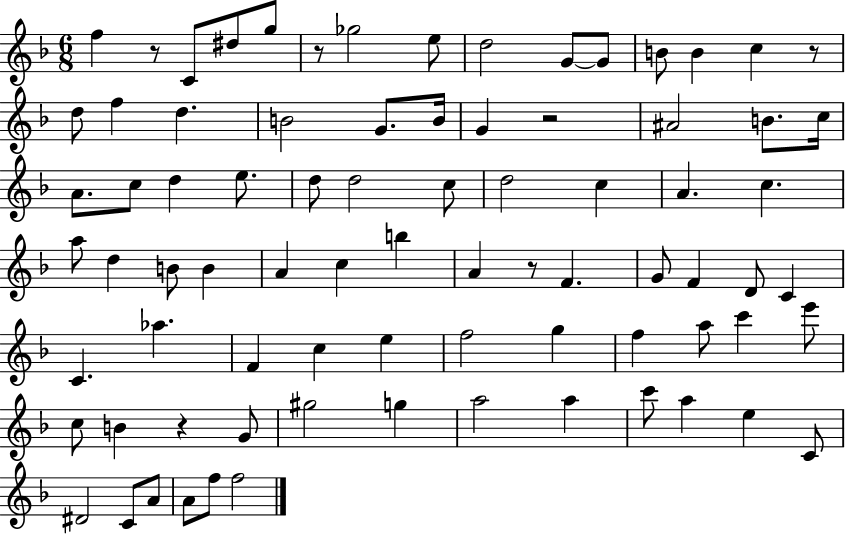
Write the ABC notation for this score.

X:1
T:
M:6/8
L:1/8
K:F
f2 z C ^d g | z _g4 e | d4 G- G | =B =B2 c2 z |
d f2 d3 | =B4 G3/2 =B/2 | G2 z4 | ^A4 =B3/2 c/2 |
A3/2 c d2 e3/2 | d d4 c | d4 c2 | A3 c3 |
a d2 =B =B2 | A2 c2 =b2 | A2 z F3 | G F2 D C2 |
C3 _a3 | F2 c2 e2 | f4 g2 | f2 a c'2 e' |
c =B2 z2 G | ^g4 =g2 | a4 a2 | c' a2 e2 C |
^D4 C A | A f f4 |]